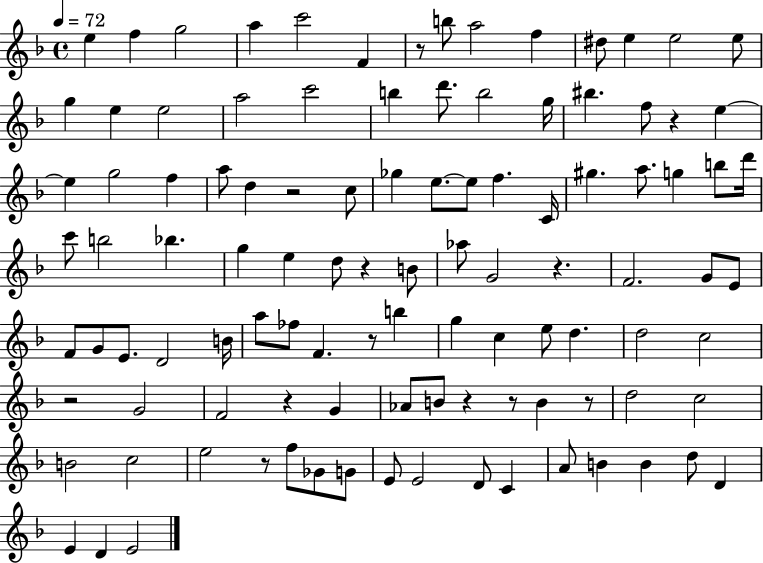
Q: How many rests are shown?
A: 12